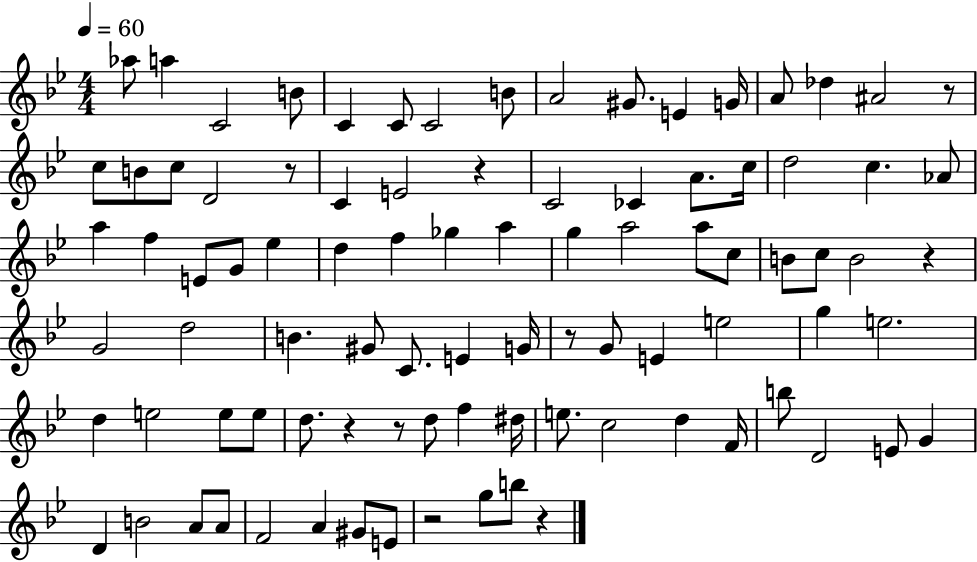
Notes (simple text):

Ab5/e A5/q C4/h B4/e C4/q C4/e C4/h B4/e A4/h G#4/e. E4/q G4/s A4/e Db5/q A#4/h R/e C5/e B4/e C5/e D4/h R/e C4/q E4/h R/q C4/h Cb4/q A4/e. C5/s D5/h C5/q. Ab4/e A5/q F5/q E4/e G4/e Eb5/q D5/q F5/q Gb5/q A5/q G5/q A5/h A5/e C5/e B4/e C5/e B4/h R/q G4/h D5/h B4/q. G#4/e C4/e. E4/q G4/s R/e G4/e E4/q E5/h G5/q E5/h. D5/q E5/h E5/e E5/e D5/e. R/q R/e D5/e F5/q D#5/s E5/e. C5/h D5/q F4/s B5/e D4/h E4/e G4/q D4/q B4/h A4/e A4/e F4/h A4/q G#4/e E4/e R/h G5/e B5/e R/q